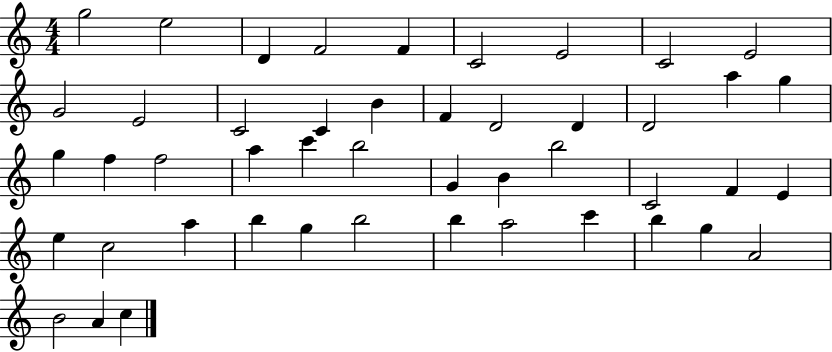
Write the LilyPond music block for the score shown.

{
  \clef treble
  \numericTimeSignature
  \time 4/4
  \key c \major
  g''2 e''2 | d'4 f'2 f'4 | c'2 e'2 | c'2 e'2 | \break g'2 e'2 | c'2 c'4 b'4 | f'4 d'2 d'4 | d'2 a''4 g''4 | \break g''4 f''4 f''2 | a''4 c'''4 b''2 | g'4 b'4 b''2 | c'2 f'4 e'4 | \break e''4 c''2 a''4 | b''4 g''4 b''2 | b''4 a''2 c'''4 | b''4 g''4 a'2 | \break b'2 a'4 c''4 | \bar "|."
}